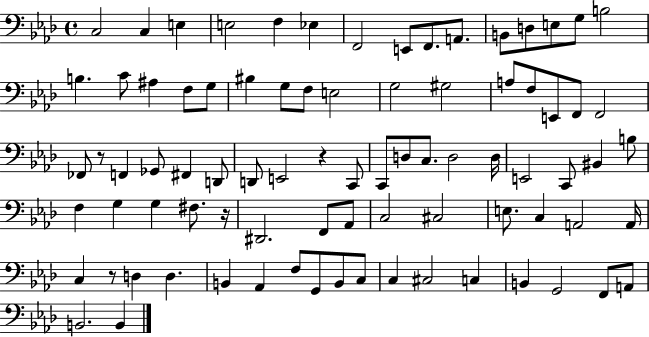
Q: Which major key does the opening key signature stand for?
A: Ab major